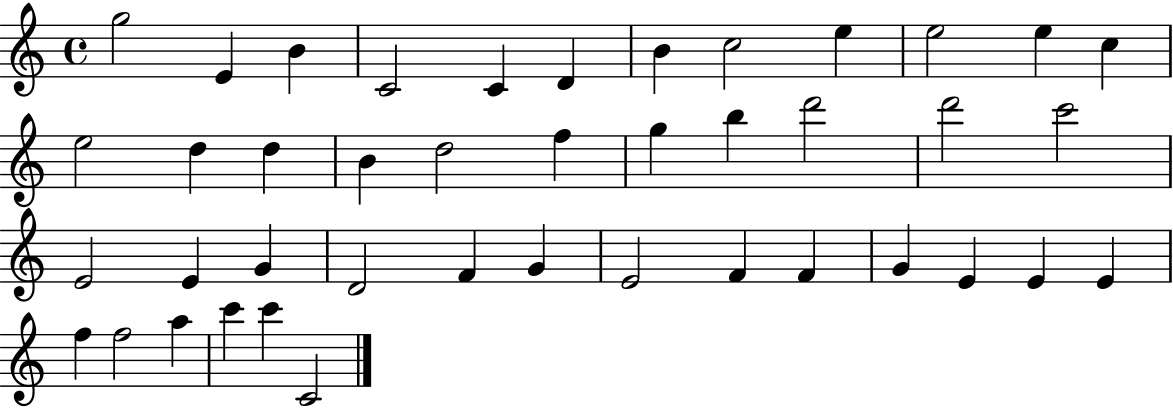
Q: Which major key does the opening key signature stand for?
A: C major